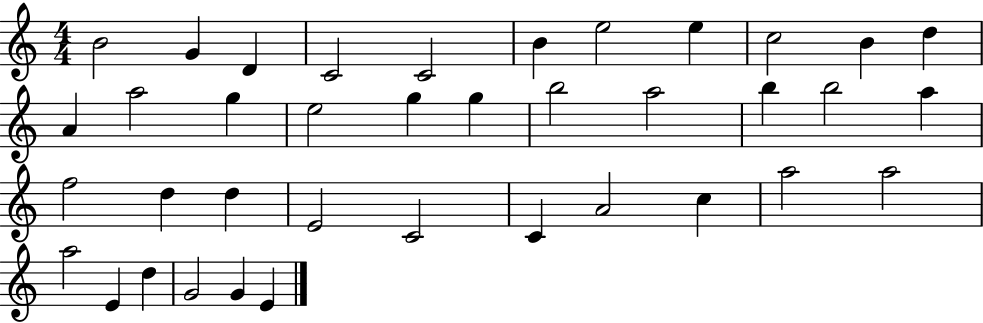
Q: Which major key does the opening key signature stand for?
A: C major